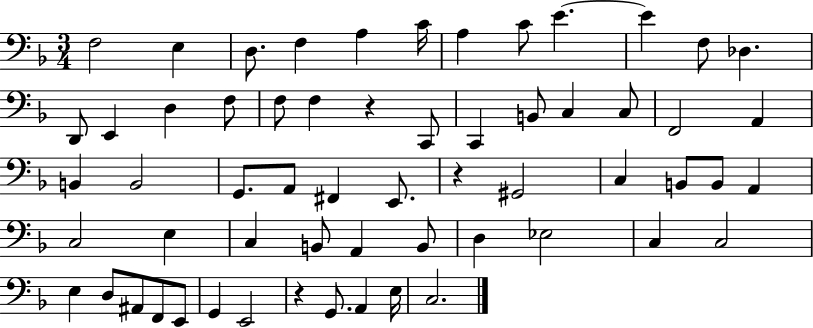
{
  \clef bass
  \numericTimeSignature
  \time 3/4
  \key f \major
  f2 e4 | d8. f4 a4 c'16 | a4 c'8 e'4.~ | e'4 f8 des4. | \break d,8 e,4 d4 f8 | f8 f4 r4 c,8 | c,4 b,8 c4 c8 | f,2 a,4 | \break b,4 b,2 | g,8. a,8 fis,4 e,8. | r4 gis,2 | c4 b,8 b,8 a,4 | \break c2 e4 | c4 b,8 a,4 b,8 | d4 ees2 | c4 c2 | \break e4 d8 ais,8 f,8 e,8 | g,4 e,2 | r4 g,8. a,4 e16 | c2. | \break \bar "|."
}